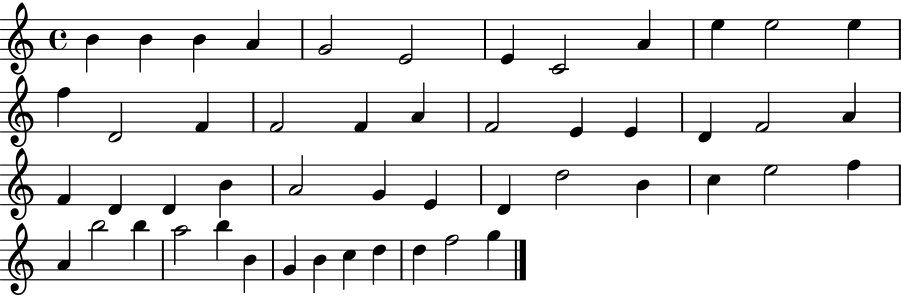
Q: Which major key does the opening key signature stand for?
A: C major